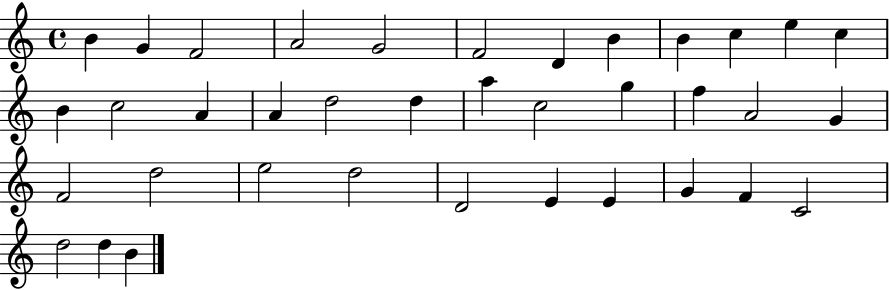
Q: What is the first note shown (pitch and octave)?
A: B4